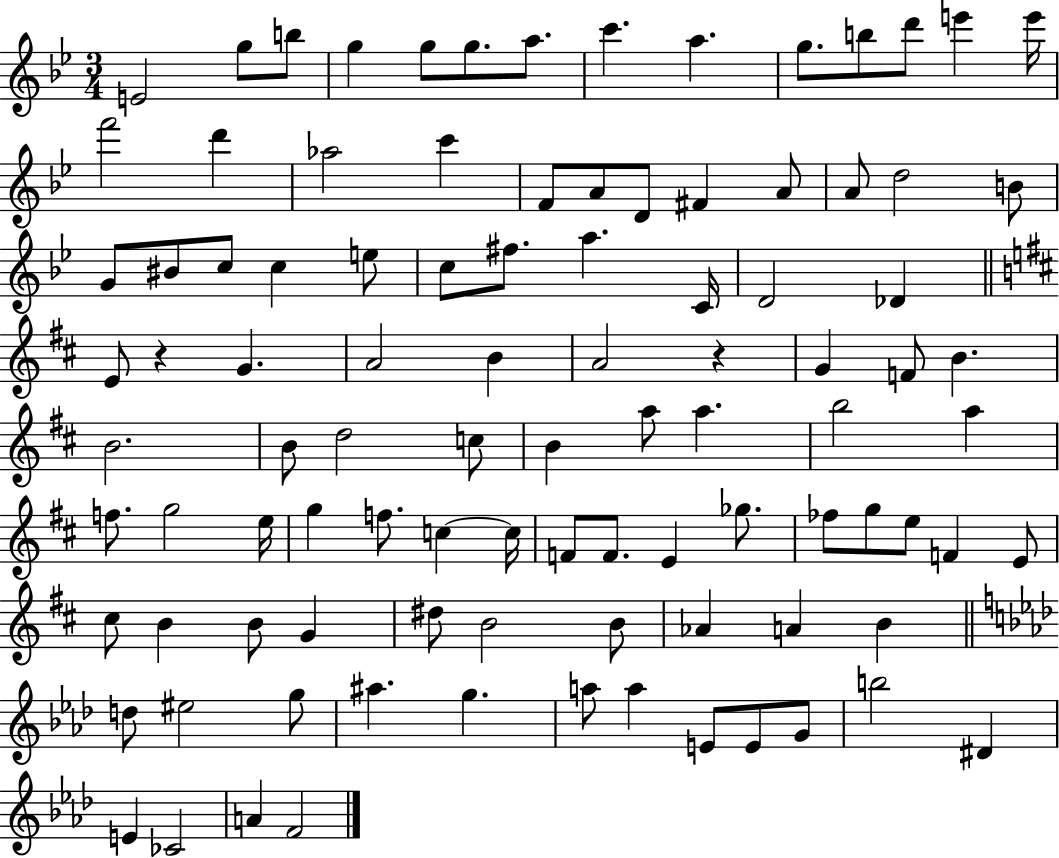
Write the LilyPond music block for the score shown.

{
  \clef treble
  \numericTimeSignature
  \time 3/4
  \key bes \major
  e'2 g''8 b''8 | g''4 g''8 g''8. a''8. | c'''4. a''4. | g''8. b''8 d'''8 e'''4 e'''16 | \break f'''2 d'''4 | aes''2 c'''4 | f'8 a'8 d'8 fis'4 a'8 | a'8 d''2 b'8 | \break g'8 bis'8 c''8 c''4 e''8 | c''8 fis''8. a''4. c'16 | d'2 des'4 | \bar "||" \break \key d \major e'8 r4 g'4. | a'2 b'4 | a'2 r4 | g'4 f'8 b'4. | \break b'2. | b'8 d''2 c''8 | b'4 a''8 a''4. | b''2 a''4 | \break f''8. g''2 e''16 | g''4 f''8. c''4~ c''16 | f'8 f'8. e'4 ges''8. | fes''8 g''8 e''8 f'4 e'8 | \break cis''8 b'4 b'8 g'4 | dis''8 b'2 b'8 | aes'4 a'4 b'4 | \bar "||" \break \key aes \major d''8 eis''2 g''8 | ais''4. g''4. | a''8 a''4 e'8 e'8 g'8 | b''2 dis'4 | \break e'4 ces'2 | a'4 f'2 | \bar "|."
}